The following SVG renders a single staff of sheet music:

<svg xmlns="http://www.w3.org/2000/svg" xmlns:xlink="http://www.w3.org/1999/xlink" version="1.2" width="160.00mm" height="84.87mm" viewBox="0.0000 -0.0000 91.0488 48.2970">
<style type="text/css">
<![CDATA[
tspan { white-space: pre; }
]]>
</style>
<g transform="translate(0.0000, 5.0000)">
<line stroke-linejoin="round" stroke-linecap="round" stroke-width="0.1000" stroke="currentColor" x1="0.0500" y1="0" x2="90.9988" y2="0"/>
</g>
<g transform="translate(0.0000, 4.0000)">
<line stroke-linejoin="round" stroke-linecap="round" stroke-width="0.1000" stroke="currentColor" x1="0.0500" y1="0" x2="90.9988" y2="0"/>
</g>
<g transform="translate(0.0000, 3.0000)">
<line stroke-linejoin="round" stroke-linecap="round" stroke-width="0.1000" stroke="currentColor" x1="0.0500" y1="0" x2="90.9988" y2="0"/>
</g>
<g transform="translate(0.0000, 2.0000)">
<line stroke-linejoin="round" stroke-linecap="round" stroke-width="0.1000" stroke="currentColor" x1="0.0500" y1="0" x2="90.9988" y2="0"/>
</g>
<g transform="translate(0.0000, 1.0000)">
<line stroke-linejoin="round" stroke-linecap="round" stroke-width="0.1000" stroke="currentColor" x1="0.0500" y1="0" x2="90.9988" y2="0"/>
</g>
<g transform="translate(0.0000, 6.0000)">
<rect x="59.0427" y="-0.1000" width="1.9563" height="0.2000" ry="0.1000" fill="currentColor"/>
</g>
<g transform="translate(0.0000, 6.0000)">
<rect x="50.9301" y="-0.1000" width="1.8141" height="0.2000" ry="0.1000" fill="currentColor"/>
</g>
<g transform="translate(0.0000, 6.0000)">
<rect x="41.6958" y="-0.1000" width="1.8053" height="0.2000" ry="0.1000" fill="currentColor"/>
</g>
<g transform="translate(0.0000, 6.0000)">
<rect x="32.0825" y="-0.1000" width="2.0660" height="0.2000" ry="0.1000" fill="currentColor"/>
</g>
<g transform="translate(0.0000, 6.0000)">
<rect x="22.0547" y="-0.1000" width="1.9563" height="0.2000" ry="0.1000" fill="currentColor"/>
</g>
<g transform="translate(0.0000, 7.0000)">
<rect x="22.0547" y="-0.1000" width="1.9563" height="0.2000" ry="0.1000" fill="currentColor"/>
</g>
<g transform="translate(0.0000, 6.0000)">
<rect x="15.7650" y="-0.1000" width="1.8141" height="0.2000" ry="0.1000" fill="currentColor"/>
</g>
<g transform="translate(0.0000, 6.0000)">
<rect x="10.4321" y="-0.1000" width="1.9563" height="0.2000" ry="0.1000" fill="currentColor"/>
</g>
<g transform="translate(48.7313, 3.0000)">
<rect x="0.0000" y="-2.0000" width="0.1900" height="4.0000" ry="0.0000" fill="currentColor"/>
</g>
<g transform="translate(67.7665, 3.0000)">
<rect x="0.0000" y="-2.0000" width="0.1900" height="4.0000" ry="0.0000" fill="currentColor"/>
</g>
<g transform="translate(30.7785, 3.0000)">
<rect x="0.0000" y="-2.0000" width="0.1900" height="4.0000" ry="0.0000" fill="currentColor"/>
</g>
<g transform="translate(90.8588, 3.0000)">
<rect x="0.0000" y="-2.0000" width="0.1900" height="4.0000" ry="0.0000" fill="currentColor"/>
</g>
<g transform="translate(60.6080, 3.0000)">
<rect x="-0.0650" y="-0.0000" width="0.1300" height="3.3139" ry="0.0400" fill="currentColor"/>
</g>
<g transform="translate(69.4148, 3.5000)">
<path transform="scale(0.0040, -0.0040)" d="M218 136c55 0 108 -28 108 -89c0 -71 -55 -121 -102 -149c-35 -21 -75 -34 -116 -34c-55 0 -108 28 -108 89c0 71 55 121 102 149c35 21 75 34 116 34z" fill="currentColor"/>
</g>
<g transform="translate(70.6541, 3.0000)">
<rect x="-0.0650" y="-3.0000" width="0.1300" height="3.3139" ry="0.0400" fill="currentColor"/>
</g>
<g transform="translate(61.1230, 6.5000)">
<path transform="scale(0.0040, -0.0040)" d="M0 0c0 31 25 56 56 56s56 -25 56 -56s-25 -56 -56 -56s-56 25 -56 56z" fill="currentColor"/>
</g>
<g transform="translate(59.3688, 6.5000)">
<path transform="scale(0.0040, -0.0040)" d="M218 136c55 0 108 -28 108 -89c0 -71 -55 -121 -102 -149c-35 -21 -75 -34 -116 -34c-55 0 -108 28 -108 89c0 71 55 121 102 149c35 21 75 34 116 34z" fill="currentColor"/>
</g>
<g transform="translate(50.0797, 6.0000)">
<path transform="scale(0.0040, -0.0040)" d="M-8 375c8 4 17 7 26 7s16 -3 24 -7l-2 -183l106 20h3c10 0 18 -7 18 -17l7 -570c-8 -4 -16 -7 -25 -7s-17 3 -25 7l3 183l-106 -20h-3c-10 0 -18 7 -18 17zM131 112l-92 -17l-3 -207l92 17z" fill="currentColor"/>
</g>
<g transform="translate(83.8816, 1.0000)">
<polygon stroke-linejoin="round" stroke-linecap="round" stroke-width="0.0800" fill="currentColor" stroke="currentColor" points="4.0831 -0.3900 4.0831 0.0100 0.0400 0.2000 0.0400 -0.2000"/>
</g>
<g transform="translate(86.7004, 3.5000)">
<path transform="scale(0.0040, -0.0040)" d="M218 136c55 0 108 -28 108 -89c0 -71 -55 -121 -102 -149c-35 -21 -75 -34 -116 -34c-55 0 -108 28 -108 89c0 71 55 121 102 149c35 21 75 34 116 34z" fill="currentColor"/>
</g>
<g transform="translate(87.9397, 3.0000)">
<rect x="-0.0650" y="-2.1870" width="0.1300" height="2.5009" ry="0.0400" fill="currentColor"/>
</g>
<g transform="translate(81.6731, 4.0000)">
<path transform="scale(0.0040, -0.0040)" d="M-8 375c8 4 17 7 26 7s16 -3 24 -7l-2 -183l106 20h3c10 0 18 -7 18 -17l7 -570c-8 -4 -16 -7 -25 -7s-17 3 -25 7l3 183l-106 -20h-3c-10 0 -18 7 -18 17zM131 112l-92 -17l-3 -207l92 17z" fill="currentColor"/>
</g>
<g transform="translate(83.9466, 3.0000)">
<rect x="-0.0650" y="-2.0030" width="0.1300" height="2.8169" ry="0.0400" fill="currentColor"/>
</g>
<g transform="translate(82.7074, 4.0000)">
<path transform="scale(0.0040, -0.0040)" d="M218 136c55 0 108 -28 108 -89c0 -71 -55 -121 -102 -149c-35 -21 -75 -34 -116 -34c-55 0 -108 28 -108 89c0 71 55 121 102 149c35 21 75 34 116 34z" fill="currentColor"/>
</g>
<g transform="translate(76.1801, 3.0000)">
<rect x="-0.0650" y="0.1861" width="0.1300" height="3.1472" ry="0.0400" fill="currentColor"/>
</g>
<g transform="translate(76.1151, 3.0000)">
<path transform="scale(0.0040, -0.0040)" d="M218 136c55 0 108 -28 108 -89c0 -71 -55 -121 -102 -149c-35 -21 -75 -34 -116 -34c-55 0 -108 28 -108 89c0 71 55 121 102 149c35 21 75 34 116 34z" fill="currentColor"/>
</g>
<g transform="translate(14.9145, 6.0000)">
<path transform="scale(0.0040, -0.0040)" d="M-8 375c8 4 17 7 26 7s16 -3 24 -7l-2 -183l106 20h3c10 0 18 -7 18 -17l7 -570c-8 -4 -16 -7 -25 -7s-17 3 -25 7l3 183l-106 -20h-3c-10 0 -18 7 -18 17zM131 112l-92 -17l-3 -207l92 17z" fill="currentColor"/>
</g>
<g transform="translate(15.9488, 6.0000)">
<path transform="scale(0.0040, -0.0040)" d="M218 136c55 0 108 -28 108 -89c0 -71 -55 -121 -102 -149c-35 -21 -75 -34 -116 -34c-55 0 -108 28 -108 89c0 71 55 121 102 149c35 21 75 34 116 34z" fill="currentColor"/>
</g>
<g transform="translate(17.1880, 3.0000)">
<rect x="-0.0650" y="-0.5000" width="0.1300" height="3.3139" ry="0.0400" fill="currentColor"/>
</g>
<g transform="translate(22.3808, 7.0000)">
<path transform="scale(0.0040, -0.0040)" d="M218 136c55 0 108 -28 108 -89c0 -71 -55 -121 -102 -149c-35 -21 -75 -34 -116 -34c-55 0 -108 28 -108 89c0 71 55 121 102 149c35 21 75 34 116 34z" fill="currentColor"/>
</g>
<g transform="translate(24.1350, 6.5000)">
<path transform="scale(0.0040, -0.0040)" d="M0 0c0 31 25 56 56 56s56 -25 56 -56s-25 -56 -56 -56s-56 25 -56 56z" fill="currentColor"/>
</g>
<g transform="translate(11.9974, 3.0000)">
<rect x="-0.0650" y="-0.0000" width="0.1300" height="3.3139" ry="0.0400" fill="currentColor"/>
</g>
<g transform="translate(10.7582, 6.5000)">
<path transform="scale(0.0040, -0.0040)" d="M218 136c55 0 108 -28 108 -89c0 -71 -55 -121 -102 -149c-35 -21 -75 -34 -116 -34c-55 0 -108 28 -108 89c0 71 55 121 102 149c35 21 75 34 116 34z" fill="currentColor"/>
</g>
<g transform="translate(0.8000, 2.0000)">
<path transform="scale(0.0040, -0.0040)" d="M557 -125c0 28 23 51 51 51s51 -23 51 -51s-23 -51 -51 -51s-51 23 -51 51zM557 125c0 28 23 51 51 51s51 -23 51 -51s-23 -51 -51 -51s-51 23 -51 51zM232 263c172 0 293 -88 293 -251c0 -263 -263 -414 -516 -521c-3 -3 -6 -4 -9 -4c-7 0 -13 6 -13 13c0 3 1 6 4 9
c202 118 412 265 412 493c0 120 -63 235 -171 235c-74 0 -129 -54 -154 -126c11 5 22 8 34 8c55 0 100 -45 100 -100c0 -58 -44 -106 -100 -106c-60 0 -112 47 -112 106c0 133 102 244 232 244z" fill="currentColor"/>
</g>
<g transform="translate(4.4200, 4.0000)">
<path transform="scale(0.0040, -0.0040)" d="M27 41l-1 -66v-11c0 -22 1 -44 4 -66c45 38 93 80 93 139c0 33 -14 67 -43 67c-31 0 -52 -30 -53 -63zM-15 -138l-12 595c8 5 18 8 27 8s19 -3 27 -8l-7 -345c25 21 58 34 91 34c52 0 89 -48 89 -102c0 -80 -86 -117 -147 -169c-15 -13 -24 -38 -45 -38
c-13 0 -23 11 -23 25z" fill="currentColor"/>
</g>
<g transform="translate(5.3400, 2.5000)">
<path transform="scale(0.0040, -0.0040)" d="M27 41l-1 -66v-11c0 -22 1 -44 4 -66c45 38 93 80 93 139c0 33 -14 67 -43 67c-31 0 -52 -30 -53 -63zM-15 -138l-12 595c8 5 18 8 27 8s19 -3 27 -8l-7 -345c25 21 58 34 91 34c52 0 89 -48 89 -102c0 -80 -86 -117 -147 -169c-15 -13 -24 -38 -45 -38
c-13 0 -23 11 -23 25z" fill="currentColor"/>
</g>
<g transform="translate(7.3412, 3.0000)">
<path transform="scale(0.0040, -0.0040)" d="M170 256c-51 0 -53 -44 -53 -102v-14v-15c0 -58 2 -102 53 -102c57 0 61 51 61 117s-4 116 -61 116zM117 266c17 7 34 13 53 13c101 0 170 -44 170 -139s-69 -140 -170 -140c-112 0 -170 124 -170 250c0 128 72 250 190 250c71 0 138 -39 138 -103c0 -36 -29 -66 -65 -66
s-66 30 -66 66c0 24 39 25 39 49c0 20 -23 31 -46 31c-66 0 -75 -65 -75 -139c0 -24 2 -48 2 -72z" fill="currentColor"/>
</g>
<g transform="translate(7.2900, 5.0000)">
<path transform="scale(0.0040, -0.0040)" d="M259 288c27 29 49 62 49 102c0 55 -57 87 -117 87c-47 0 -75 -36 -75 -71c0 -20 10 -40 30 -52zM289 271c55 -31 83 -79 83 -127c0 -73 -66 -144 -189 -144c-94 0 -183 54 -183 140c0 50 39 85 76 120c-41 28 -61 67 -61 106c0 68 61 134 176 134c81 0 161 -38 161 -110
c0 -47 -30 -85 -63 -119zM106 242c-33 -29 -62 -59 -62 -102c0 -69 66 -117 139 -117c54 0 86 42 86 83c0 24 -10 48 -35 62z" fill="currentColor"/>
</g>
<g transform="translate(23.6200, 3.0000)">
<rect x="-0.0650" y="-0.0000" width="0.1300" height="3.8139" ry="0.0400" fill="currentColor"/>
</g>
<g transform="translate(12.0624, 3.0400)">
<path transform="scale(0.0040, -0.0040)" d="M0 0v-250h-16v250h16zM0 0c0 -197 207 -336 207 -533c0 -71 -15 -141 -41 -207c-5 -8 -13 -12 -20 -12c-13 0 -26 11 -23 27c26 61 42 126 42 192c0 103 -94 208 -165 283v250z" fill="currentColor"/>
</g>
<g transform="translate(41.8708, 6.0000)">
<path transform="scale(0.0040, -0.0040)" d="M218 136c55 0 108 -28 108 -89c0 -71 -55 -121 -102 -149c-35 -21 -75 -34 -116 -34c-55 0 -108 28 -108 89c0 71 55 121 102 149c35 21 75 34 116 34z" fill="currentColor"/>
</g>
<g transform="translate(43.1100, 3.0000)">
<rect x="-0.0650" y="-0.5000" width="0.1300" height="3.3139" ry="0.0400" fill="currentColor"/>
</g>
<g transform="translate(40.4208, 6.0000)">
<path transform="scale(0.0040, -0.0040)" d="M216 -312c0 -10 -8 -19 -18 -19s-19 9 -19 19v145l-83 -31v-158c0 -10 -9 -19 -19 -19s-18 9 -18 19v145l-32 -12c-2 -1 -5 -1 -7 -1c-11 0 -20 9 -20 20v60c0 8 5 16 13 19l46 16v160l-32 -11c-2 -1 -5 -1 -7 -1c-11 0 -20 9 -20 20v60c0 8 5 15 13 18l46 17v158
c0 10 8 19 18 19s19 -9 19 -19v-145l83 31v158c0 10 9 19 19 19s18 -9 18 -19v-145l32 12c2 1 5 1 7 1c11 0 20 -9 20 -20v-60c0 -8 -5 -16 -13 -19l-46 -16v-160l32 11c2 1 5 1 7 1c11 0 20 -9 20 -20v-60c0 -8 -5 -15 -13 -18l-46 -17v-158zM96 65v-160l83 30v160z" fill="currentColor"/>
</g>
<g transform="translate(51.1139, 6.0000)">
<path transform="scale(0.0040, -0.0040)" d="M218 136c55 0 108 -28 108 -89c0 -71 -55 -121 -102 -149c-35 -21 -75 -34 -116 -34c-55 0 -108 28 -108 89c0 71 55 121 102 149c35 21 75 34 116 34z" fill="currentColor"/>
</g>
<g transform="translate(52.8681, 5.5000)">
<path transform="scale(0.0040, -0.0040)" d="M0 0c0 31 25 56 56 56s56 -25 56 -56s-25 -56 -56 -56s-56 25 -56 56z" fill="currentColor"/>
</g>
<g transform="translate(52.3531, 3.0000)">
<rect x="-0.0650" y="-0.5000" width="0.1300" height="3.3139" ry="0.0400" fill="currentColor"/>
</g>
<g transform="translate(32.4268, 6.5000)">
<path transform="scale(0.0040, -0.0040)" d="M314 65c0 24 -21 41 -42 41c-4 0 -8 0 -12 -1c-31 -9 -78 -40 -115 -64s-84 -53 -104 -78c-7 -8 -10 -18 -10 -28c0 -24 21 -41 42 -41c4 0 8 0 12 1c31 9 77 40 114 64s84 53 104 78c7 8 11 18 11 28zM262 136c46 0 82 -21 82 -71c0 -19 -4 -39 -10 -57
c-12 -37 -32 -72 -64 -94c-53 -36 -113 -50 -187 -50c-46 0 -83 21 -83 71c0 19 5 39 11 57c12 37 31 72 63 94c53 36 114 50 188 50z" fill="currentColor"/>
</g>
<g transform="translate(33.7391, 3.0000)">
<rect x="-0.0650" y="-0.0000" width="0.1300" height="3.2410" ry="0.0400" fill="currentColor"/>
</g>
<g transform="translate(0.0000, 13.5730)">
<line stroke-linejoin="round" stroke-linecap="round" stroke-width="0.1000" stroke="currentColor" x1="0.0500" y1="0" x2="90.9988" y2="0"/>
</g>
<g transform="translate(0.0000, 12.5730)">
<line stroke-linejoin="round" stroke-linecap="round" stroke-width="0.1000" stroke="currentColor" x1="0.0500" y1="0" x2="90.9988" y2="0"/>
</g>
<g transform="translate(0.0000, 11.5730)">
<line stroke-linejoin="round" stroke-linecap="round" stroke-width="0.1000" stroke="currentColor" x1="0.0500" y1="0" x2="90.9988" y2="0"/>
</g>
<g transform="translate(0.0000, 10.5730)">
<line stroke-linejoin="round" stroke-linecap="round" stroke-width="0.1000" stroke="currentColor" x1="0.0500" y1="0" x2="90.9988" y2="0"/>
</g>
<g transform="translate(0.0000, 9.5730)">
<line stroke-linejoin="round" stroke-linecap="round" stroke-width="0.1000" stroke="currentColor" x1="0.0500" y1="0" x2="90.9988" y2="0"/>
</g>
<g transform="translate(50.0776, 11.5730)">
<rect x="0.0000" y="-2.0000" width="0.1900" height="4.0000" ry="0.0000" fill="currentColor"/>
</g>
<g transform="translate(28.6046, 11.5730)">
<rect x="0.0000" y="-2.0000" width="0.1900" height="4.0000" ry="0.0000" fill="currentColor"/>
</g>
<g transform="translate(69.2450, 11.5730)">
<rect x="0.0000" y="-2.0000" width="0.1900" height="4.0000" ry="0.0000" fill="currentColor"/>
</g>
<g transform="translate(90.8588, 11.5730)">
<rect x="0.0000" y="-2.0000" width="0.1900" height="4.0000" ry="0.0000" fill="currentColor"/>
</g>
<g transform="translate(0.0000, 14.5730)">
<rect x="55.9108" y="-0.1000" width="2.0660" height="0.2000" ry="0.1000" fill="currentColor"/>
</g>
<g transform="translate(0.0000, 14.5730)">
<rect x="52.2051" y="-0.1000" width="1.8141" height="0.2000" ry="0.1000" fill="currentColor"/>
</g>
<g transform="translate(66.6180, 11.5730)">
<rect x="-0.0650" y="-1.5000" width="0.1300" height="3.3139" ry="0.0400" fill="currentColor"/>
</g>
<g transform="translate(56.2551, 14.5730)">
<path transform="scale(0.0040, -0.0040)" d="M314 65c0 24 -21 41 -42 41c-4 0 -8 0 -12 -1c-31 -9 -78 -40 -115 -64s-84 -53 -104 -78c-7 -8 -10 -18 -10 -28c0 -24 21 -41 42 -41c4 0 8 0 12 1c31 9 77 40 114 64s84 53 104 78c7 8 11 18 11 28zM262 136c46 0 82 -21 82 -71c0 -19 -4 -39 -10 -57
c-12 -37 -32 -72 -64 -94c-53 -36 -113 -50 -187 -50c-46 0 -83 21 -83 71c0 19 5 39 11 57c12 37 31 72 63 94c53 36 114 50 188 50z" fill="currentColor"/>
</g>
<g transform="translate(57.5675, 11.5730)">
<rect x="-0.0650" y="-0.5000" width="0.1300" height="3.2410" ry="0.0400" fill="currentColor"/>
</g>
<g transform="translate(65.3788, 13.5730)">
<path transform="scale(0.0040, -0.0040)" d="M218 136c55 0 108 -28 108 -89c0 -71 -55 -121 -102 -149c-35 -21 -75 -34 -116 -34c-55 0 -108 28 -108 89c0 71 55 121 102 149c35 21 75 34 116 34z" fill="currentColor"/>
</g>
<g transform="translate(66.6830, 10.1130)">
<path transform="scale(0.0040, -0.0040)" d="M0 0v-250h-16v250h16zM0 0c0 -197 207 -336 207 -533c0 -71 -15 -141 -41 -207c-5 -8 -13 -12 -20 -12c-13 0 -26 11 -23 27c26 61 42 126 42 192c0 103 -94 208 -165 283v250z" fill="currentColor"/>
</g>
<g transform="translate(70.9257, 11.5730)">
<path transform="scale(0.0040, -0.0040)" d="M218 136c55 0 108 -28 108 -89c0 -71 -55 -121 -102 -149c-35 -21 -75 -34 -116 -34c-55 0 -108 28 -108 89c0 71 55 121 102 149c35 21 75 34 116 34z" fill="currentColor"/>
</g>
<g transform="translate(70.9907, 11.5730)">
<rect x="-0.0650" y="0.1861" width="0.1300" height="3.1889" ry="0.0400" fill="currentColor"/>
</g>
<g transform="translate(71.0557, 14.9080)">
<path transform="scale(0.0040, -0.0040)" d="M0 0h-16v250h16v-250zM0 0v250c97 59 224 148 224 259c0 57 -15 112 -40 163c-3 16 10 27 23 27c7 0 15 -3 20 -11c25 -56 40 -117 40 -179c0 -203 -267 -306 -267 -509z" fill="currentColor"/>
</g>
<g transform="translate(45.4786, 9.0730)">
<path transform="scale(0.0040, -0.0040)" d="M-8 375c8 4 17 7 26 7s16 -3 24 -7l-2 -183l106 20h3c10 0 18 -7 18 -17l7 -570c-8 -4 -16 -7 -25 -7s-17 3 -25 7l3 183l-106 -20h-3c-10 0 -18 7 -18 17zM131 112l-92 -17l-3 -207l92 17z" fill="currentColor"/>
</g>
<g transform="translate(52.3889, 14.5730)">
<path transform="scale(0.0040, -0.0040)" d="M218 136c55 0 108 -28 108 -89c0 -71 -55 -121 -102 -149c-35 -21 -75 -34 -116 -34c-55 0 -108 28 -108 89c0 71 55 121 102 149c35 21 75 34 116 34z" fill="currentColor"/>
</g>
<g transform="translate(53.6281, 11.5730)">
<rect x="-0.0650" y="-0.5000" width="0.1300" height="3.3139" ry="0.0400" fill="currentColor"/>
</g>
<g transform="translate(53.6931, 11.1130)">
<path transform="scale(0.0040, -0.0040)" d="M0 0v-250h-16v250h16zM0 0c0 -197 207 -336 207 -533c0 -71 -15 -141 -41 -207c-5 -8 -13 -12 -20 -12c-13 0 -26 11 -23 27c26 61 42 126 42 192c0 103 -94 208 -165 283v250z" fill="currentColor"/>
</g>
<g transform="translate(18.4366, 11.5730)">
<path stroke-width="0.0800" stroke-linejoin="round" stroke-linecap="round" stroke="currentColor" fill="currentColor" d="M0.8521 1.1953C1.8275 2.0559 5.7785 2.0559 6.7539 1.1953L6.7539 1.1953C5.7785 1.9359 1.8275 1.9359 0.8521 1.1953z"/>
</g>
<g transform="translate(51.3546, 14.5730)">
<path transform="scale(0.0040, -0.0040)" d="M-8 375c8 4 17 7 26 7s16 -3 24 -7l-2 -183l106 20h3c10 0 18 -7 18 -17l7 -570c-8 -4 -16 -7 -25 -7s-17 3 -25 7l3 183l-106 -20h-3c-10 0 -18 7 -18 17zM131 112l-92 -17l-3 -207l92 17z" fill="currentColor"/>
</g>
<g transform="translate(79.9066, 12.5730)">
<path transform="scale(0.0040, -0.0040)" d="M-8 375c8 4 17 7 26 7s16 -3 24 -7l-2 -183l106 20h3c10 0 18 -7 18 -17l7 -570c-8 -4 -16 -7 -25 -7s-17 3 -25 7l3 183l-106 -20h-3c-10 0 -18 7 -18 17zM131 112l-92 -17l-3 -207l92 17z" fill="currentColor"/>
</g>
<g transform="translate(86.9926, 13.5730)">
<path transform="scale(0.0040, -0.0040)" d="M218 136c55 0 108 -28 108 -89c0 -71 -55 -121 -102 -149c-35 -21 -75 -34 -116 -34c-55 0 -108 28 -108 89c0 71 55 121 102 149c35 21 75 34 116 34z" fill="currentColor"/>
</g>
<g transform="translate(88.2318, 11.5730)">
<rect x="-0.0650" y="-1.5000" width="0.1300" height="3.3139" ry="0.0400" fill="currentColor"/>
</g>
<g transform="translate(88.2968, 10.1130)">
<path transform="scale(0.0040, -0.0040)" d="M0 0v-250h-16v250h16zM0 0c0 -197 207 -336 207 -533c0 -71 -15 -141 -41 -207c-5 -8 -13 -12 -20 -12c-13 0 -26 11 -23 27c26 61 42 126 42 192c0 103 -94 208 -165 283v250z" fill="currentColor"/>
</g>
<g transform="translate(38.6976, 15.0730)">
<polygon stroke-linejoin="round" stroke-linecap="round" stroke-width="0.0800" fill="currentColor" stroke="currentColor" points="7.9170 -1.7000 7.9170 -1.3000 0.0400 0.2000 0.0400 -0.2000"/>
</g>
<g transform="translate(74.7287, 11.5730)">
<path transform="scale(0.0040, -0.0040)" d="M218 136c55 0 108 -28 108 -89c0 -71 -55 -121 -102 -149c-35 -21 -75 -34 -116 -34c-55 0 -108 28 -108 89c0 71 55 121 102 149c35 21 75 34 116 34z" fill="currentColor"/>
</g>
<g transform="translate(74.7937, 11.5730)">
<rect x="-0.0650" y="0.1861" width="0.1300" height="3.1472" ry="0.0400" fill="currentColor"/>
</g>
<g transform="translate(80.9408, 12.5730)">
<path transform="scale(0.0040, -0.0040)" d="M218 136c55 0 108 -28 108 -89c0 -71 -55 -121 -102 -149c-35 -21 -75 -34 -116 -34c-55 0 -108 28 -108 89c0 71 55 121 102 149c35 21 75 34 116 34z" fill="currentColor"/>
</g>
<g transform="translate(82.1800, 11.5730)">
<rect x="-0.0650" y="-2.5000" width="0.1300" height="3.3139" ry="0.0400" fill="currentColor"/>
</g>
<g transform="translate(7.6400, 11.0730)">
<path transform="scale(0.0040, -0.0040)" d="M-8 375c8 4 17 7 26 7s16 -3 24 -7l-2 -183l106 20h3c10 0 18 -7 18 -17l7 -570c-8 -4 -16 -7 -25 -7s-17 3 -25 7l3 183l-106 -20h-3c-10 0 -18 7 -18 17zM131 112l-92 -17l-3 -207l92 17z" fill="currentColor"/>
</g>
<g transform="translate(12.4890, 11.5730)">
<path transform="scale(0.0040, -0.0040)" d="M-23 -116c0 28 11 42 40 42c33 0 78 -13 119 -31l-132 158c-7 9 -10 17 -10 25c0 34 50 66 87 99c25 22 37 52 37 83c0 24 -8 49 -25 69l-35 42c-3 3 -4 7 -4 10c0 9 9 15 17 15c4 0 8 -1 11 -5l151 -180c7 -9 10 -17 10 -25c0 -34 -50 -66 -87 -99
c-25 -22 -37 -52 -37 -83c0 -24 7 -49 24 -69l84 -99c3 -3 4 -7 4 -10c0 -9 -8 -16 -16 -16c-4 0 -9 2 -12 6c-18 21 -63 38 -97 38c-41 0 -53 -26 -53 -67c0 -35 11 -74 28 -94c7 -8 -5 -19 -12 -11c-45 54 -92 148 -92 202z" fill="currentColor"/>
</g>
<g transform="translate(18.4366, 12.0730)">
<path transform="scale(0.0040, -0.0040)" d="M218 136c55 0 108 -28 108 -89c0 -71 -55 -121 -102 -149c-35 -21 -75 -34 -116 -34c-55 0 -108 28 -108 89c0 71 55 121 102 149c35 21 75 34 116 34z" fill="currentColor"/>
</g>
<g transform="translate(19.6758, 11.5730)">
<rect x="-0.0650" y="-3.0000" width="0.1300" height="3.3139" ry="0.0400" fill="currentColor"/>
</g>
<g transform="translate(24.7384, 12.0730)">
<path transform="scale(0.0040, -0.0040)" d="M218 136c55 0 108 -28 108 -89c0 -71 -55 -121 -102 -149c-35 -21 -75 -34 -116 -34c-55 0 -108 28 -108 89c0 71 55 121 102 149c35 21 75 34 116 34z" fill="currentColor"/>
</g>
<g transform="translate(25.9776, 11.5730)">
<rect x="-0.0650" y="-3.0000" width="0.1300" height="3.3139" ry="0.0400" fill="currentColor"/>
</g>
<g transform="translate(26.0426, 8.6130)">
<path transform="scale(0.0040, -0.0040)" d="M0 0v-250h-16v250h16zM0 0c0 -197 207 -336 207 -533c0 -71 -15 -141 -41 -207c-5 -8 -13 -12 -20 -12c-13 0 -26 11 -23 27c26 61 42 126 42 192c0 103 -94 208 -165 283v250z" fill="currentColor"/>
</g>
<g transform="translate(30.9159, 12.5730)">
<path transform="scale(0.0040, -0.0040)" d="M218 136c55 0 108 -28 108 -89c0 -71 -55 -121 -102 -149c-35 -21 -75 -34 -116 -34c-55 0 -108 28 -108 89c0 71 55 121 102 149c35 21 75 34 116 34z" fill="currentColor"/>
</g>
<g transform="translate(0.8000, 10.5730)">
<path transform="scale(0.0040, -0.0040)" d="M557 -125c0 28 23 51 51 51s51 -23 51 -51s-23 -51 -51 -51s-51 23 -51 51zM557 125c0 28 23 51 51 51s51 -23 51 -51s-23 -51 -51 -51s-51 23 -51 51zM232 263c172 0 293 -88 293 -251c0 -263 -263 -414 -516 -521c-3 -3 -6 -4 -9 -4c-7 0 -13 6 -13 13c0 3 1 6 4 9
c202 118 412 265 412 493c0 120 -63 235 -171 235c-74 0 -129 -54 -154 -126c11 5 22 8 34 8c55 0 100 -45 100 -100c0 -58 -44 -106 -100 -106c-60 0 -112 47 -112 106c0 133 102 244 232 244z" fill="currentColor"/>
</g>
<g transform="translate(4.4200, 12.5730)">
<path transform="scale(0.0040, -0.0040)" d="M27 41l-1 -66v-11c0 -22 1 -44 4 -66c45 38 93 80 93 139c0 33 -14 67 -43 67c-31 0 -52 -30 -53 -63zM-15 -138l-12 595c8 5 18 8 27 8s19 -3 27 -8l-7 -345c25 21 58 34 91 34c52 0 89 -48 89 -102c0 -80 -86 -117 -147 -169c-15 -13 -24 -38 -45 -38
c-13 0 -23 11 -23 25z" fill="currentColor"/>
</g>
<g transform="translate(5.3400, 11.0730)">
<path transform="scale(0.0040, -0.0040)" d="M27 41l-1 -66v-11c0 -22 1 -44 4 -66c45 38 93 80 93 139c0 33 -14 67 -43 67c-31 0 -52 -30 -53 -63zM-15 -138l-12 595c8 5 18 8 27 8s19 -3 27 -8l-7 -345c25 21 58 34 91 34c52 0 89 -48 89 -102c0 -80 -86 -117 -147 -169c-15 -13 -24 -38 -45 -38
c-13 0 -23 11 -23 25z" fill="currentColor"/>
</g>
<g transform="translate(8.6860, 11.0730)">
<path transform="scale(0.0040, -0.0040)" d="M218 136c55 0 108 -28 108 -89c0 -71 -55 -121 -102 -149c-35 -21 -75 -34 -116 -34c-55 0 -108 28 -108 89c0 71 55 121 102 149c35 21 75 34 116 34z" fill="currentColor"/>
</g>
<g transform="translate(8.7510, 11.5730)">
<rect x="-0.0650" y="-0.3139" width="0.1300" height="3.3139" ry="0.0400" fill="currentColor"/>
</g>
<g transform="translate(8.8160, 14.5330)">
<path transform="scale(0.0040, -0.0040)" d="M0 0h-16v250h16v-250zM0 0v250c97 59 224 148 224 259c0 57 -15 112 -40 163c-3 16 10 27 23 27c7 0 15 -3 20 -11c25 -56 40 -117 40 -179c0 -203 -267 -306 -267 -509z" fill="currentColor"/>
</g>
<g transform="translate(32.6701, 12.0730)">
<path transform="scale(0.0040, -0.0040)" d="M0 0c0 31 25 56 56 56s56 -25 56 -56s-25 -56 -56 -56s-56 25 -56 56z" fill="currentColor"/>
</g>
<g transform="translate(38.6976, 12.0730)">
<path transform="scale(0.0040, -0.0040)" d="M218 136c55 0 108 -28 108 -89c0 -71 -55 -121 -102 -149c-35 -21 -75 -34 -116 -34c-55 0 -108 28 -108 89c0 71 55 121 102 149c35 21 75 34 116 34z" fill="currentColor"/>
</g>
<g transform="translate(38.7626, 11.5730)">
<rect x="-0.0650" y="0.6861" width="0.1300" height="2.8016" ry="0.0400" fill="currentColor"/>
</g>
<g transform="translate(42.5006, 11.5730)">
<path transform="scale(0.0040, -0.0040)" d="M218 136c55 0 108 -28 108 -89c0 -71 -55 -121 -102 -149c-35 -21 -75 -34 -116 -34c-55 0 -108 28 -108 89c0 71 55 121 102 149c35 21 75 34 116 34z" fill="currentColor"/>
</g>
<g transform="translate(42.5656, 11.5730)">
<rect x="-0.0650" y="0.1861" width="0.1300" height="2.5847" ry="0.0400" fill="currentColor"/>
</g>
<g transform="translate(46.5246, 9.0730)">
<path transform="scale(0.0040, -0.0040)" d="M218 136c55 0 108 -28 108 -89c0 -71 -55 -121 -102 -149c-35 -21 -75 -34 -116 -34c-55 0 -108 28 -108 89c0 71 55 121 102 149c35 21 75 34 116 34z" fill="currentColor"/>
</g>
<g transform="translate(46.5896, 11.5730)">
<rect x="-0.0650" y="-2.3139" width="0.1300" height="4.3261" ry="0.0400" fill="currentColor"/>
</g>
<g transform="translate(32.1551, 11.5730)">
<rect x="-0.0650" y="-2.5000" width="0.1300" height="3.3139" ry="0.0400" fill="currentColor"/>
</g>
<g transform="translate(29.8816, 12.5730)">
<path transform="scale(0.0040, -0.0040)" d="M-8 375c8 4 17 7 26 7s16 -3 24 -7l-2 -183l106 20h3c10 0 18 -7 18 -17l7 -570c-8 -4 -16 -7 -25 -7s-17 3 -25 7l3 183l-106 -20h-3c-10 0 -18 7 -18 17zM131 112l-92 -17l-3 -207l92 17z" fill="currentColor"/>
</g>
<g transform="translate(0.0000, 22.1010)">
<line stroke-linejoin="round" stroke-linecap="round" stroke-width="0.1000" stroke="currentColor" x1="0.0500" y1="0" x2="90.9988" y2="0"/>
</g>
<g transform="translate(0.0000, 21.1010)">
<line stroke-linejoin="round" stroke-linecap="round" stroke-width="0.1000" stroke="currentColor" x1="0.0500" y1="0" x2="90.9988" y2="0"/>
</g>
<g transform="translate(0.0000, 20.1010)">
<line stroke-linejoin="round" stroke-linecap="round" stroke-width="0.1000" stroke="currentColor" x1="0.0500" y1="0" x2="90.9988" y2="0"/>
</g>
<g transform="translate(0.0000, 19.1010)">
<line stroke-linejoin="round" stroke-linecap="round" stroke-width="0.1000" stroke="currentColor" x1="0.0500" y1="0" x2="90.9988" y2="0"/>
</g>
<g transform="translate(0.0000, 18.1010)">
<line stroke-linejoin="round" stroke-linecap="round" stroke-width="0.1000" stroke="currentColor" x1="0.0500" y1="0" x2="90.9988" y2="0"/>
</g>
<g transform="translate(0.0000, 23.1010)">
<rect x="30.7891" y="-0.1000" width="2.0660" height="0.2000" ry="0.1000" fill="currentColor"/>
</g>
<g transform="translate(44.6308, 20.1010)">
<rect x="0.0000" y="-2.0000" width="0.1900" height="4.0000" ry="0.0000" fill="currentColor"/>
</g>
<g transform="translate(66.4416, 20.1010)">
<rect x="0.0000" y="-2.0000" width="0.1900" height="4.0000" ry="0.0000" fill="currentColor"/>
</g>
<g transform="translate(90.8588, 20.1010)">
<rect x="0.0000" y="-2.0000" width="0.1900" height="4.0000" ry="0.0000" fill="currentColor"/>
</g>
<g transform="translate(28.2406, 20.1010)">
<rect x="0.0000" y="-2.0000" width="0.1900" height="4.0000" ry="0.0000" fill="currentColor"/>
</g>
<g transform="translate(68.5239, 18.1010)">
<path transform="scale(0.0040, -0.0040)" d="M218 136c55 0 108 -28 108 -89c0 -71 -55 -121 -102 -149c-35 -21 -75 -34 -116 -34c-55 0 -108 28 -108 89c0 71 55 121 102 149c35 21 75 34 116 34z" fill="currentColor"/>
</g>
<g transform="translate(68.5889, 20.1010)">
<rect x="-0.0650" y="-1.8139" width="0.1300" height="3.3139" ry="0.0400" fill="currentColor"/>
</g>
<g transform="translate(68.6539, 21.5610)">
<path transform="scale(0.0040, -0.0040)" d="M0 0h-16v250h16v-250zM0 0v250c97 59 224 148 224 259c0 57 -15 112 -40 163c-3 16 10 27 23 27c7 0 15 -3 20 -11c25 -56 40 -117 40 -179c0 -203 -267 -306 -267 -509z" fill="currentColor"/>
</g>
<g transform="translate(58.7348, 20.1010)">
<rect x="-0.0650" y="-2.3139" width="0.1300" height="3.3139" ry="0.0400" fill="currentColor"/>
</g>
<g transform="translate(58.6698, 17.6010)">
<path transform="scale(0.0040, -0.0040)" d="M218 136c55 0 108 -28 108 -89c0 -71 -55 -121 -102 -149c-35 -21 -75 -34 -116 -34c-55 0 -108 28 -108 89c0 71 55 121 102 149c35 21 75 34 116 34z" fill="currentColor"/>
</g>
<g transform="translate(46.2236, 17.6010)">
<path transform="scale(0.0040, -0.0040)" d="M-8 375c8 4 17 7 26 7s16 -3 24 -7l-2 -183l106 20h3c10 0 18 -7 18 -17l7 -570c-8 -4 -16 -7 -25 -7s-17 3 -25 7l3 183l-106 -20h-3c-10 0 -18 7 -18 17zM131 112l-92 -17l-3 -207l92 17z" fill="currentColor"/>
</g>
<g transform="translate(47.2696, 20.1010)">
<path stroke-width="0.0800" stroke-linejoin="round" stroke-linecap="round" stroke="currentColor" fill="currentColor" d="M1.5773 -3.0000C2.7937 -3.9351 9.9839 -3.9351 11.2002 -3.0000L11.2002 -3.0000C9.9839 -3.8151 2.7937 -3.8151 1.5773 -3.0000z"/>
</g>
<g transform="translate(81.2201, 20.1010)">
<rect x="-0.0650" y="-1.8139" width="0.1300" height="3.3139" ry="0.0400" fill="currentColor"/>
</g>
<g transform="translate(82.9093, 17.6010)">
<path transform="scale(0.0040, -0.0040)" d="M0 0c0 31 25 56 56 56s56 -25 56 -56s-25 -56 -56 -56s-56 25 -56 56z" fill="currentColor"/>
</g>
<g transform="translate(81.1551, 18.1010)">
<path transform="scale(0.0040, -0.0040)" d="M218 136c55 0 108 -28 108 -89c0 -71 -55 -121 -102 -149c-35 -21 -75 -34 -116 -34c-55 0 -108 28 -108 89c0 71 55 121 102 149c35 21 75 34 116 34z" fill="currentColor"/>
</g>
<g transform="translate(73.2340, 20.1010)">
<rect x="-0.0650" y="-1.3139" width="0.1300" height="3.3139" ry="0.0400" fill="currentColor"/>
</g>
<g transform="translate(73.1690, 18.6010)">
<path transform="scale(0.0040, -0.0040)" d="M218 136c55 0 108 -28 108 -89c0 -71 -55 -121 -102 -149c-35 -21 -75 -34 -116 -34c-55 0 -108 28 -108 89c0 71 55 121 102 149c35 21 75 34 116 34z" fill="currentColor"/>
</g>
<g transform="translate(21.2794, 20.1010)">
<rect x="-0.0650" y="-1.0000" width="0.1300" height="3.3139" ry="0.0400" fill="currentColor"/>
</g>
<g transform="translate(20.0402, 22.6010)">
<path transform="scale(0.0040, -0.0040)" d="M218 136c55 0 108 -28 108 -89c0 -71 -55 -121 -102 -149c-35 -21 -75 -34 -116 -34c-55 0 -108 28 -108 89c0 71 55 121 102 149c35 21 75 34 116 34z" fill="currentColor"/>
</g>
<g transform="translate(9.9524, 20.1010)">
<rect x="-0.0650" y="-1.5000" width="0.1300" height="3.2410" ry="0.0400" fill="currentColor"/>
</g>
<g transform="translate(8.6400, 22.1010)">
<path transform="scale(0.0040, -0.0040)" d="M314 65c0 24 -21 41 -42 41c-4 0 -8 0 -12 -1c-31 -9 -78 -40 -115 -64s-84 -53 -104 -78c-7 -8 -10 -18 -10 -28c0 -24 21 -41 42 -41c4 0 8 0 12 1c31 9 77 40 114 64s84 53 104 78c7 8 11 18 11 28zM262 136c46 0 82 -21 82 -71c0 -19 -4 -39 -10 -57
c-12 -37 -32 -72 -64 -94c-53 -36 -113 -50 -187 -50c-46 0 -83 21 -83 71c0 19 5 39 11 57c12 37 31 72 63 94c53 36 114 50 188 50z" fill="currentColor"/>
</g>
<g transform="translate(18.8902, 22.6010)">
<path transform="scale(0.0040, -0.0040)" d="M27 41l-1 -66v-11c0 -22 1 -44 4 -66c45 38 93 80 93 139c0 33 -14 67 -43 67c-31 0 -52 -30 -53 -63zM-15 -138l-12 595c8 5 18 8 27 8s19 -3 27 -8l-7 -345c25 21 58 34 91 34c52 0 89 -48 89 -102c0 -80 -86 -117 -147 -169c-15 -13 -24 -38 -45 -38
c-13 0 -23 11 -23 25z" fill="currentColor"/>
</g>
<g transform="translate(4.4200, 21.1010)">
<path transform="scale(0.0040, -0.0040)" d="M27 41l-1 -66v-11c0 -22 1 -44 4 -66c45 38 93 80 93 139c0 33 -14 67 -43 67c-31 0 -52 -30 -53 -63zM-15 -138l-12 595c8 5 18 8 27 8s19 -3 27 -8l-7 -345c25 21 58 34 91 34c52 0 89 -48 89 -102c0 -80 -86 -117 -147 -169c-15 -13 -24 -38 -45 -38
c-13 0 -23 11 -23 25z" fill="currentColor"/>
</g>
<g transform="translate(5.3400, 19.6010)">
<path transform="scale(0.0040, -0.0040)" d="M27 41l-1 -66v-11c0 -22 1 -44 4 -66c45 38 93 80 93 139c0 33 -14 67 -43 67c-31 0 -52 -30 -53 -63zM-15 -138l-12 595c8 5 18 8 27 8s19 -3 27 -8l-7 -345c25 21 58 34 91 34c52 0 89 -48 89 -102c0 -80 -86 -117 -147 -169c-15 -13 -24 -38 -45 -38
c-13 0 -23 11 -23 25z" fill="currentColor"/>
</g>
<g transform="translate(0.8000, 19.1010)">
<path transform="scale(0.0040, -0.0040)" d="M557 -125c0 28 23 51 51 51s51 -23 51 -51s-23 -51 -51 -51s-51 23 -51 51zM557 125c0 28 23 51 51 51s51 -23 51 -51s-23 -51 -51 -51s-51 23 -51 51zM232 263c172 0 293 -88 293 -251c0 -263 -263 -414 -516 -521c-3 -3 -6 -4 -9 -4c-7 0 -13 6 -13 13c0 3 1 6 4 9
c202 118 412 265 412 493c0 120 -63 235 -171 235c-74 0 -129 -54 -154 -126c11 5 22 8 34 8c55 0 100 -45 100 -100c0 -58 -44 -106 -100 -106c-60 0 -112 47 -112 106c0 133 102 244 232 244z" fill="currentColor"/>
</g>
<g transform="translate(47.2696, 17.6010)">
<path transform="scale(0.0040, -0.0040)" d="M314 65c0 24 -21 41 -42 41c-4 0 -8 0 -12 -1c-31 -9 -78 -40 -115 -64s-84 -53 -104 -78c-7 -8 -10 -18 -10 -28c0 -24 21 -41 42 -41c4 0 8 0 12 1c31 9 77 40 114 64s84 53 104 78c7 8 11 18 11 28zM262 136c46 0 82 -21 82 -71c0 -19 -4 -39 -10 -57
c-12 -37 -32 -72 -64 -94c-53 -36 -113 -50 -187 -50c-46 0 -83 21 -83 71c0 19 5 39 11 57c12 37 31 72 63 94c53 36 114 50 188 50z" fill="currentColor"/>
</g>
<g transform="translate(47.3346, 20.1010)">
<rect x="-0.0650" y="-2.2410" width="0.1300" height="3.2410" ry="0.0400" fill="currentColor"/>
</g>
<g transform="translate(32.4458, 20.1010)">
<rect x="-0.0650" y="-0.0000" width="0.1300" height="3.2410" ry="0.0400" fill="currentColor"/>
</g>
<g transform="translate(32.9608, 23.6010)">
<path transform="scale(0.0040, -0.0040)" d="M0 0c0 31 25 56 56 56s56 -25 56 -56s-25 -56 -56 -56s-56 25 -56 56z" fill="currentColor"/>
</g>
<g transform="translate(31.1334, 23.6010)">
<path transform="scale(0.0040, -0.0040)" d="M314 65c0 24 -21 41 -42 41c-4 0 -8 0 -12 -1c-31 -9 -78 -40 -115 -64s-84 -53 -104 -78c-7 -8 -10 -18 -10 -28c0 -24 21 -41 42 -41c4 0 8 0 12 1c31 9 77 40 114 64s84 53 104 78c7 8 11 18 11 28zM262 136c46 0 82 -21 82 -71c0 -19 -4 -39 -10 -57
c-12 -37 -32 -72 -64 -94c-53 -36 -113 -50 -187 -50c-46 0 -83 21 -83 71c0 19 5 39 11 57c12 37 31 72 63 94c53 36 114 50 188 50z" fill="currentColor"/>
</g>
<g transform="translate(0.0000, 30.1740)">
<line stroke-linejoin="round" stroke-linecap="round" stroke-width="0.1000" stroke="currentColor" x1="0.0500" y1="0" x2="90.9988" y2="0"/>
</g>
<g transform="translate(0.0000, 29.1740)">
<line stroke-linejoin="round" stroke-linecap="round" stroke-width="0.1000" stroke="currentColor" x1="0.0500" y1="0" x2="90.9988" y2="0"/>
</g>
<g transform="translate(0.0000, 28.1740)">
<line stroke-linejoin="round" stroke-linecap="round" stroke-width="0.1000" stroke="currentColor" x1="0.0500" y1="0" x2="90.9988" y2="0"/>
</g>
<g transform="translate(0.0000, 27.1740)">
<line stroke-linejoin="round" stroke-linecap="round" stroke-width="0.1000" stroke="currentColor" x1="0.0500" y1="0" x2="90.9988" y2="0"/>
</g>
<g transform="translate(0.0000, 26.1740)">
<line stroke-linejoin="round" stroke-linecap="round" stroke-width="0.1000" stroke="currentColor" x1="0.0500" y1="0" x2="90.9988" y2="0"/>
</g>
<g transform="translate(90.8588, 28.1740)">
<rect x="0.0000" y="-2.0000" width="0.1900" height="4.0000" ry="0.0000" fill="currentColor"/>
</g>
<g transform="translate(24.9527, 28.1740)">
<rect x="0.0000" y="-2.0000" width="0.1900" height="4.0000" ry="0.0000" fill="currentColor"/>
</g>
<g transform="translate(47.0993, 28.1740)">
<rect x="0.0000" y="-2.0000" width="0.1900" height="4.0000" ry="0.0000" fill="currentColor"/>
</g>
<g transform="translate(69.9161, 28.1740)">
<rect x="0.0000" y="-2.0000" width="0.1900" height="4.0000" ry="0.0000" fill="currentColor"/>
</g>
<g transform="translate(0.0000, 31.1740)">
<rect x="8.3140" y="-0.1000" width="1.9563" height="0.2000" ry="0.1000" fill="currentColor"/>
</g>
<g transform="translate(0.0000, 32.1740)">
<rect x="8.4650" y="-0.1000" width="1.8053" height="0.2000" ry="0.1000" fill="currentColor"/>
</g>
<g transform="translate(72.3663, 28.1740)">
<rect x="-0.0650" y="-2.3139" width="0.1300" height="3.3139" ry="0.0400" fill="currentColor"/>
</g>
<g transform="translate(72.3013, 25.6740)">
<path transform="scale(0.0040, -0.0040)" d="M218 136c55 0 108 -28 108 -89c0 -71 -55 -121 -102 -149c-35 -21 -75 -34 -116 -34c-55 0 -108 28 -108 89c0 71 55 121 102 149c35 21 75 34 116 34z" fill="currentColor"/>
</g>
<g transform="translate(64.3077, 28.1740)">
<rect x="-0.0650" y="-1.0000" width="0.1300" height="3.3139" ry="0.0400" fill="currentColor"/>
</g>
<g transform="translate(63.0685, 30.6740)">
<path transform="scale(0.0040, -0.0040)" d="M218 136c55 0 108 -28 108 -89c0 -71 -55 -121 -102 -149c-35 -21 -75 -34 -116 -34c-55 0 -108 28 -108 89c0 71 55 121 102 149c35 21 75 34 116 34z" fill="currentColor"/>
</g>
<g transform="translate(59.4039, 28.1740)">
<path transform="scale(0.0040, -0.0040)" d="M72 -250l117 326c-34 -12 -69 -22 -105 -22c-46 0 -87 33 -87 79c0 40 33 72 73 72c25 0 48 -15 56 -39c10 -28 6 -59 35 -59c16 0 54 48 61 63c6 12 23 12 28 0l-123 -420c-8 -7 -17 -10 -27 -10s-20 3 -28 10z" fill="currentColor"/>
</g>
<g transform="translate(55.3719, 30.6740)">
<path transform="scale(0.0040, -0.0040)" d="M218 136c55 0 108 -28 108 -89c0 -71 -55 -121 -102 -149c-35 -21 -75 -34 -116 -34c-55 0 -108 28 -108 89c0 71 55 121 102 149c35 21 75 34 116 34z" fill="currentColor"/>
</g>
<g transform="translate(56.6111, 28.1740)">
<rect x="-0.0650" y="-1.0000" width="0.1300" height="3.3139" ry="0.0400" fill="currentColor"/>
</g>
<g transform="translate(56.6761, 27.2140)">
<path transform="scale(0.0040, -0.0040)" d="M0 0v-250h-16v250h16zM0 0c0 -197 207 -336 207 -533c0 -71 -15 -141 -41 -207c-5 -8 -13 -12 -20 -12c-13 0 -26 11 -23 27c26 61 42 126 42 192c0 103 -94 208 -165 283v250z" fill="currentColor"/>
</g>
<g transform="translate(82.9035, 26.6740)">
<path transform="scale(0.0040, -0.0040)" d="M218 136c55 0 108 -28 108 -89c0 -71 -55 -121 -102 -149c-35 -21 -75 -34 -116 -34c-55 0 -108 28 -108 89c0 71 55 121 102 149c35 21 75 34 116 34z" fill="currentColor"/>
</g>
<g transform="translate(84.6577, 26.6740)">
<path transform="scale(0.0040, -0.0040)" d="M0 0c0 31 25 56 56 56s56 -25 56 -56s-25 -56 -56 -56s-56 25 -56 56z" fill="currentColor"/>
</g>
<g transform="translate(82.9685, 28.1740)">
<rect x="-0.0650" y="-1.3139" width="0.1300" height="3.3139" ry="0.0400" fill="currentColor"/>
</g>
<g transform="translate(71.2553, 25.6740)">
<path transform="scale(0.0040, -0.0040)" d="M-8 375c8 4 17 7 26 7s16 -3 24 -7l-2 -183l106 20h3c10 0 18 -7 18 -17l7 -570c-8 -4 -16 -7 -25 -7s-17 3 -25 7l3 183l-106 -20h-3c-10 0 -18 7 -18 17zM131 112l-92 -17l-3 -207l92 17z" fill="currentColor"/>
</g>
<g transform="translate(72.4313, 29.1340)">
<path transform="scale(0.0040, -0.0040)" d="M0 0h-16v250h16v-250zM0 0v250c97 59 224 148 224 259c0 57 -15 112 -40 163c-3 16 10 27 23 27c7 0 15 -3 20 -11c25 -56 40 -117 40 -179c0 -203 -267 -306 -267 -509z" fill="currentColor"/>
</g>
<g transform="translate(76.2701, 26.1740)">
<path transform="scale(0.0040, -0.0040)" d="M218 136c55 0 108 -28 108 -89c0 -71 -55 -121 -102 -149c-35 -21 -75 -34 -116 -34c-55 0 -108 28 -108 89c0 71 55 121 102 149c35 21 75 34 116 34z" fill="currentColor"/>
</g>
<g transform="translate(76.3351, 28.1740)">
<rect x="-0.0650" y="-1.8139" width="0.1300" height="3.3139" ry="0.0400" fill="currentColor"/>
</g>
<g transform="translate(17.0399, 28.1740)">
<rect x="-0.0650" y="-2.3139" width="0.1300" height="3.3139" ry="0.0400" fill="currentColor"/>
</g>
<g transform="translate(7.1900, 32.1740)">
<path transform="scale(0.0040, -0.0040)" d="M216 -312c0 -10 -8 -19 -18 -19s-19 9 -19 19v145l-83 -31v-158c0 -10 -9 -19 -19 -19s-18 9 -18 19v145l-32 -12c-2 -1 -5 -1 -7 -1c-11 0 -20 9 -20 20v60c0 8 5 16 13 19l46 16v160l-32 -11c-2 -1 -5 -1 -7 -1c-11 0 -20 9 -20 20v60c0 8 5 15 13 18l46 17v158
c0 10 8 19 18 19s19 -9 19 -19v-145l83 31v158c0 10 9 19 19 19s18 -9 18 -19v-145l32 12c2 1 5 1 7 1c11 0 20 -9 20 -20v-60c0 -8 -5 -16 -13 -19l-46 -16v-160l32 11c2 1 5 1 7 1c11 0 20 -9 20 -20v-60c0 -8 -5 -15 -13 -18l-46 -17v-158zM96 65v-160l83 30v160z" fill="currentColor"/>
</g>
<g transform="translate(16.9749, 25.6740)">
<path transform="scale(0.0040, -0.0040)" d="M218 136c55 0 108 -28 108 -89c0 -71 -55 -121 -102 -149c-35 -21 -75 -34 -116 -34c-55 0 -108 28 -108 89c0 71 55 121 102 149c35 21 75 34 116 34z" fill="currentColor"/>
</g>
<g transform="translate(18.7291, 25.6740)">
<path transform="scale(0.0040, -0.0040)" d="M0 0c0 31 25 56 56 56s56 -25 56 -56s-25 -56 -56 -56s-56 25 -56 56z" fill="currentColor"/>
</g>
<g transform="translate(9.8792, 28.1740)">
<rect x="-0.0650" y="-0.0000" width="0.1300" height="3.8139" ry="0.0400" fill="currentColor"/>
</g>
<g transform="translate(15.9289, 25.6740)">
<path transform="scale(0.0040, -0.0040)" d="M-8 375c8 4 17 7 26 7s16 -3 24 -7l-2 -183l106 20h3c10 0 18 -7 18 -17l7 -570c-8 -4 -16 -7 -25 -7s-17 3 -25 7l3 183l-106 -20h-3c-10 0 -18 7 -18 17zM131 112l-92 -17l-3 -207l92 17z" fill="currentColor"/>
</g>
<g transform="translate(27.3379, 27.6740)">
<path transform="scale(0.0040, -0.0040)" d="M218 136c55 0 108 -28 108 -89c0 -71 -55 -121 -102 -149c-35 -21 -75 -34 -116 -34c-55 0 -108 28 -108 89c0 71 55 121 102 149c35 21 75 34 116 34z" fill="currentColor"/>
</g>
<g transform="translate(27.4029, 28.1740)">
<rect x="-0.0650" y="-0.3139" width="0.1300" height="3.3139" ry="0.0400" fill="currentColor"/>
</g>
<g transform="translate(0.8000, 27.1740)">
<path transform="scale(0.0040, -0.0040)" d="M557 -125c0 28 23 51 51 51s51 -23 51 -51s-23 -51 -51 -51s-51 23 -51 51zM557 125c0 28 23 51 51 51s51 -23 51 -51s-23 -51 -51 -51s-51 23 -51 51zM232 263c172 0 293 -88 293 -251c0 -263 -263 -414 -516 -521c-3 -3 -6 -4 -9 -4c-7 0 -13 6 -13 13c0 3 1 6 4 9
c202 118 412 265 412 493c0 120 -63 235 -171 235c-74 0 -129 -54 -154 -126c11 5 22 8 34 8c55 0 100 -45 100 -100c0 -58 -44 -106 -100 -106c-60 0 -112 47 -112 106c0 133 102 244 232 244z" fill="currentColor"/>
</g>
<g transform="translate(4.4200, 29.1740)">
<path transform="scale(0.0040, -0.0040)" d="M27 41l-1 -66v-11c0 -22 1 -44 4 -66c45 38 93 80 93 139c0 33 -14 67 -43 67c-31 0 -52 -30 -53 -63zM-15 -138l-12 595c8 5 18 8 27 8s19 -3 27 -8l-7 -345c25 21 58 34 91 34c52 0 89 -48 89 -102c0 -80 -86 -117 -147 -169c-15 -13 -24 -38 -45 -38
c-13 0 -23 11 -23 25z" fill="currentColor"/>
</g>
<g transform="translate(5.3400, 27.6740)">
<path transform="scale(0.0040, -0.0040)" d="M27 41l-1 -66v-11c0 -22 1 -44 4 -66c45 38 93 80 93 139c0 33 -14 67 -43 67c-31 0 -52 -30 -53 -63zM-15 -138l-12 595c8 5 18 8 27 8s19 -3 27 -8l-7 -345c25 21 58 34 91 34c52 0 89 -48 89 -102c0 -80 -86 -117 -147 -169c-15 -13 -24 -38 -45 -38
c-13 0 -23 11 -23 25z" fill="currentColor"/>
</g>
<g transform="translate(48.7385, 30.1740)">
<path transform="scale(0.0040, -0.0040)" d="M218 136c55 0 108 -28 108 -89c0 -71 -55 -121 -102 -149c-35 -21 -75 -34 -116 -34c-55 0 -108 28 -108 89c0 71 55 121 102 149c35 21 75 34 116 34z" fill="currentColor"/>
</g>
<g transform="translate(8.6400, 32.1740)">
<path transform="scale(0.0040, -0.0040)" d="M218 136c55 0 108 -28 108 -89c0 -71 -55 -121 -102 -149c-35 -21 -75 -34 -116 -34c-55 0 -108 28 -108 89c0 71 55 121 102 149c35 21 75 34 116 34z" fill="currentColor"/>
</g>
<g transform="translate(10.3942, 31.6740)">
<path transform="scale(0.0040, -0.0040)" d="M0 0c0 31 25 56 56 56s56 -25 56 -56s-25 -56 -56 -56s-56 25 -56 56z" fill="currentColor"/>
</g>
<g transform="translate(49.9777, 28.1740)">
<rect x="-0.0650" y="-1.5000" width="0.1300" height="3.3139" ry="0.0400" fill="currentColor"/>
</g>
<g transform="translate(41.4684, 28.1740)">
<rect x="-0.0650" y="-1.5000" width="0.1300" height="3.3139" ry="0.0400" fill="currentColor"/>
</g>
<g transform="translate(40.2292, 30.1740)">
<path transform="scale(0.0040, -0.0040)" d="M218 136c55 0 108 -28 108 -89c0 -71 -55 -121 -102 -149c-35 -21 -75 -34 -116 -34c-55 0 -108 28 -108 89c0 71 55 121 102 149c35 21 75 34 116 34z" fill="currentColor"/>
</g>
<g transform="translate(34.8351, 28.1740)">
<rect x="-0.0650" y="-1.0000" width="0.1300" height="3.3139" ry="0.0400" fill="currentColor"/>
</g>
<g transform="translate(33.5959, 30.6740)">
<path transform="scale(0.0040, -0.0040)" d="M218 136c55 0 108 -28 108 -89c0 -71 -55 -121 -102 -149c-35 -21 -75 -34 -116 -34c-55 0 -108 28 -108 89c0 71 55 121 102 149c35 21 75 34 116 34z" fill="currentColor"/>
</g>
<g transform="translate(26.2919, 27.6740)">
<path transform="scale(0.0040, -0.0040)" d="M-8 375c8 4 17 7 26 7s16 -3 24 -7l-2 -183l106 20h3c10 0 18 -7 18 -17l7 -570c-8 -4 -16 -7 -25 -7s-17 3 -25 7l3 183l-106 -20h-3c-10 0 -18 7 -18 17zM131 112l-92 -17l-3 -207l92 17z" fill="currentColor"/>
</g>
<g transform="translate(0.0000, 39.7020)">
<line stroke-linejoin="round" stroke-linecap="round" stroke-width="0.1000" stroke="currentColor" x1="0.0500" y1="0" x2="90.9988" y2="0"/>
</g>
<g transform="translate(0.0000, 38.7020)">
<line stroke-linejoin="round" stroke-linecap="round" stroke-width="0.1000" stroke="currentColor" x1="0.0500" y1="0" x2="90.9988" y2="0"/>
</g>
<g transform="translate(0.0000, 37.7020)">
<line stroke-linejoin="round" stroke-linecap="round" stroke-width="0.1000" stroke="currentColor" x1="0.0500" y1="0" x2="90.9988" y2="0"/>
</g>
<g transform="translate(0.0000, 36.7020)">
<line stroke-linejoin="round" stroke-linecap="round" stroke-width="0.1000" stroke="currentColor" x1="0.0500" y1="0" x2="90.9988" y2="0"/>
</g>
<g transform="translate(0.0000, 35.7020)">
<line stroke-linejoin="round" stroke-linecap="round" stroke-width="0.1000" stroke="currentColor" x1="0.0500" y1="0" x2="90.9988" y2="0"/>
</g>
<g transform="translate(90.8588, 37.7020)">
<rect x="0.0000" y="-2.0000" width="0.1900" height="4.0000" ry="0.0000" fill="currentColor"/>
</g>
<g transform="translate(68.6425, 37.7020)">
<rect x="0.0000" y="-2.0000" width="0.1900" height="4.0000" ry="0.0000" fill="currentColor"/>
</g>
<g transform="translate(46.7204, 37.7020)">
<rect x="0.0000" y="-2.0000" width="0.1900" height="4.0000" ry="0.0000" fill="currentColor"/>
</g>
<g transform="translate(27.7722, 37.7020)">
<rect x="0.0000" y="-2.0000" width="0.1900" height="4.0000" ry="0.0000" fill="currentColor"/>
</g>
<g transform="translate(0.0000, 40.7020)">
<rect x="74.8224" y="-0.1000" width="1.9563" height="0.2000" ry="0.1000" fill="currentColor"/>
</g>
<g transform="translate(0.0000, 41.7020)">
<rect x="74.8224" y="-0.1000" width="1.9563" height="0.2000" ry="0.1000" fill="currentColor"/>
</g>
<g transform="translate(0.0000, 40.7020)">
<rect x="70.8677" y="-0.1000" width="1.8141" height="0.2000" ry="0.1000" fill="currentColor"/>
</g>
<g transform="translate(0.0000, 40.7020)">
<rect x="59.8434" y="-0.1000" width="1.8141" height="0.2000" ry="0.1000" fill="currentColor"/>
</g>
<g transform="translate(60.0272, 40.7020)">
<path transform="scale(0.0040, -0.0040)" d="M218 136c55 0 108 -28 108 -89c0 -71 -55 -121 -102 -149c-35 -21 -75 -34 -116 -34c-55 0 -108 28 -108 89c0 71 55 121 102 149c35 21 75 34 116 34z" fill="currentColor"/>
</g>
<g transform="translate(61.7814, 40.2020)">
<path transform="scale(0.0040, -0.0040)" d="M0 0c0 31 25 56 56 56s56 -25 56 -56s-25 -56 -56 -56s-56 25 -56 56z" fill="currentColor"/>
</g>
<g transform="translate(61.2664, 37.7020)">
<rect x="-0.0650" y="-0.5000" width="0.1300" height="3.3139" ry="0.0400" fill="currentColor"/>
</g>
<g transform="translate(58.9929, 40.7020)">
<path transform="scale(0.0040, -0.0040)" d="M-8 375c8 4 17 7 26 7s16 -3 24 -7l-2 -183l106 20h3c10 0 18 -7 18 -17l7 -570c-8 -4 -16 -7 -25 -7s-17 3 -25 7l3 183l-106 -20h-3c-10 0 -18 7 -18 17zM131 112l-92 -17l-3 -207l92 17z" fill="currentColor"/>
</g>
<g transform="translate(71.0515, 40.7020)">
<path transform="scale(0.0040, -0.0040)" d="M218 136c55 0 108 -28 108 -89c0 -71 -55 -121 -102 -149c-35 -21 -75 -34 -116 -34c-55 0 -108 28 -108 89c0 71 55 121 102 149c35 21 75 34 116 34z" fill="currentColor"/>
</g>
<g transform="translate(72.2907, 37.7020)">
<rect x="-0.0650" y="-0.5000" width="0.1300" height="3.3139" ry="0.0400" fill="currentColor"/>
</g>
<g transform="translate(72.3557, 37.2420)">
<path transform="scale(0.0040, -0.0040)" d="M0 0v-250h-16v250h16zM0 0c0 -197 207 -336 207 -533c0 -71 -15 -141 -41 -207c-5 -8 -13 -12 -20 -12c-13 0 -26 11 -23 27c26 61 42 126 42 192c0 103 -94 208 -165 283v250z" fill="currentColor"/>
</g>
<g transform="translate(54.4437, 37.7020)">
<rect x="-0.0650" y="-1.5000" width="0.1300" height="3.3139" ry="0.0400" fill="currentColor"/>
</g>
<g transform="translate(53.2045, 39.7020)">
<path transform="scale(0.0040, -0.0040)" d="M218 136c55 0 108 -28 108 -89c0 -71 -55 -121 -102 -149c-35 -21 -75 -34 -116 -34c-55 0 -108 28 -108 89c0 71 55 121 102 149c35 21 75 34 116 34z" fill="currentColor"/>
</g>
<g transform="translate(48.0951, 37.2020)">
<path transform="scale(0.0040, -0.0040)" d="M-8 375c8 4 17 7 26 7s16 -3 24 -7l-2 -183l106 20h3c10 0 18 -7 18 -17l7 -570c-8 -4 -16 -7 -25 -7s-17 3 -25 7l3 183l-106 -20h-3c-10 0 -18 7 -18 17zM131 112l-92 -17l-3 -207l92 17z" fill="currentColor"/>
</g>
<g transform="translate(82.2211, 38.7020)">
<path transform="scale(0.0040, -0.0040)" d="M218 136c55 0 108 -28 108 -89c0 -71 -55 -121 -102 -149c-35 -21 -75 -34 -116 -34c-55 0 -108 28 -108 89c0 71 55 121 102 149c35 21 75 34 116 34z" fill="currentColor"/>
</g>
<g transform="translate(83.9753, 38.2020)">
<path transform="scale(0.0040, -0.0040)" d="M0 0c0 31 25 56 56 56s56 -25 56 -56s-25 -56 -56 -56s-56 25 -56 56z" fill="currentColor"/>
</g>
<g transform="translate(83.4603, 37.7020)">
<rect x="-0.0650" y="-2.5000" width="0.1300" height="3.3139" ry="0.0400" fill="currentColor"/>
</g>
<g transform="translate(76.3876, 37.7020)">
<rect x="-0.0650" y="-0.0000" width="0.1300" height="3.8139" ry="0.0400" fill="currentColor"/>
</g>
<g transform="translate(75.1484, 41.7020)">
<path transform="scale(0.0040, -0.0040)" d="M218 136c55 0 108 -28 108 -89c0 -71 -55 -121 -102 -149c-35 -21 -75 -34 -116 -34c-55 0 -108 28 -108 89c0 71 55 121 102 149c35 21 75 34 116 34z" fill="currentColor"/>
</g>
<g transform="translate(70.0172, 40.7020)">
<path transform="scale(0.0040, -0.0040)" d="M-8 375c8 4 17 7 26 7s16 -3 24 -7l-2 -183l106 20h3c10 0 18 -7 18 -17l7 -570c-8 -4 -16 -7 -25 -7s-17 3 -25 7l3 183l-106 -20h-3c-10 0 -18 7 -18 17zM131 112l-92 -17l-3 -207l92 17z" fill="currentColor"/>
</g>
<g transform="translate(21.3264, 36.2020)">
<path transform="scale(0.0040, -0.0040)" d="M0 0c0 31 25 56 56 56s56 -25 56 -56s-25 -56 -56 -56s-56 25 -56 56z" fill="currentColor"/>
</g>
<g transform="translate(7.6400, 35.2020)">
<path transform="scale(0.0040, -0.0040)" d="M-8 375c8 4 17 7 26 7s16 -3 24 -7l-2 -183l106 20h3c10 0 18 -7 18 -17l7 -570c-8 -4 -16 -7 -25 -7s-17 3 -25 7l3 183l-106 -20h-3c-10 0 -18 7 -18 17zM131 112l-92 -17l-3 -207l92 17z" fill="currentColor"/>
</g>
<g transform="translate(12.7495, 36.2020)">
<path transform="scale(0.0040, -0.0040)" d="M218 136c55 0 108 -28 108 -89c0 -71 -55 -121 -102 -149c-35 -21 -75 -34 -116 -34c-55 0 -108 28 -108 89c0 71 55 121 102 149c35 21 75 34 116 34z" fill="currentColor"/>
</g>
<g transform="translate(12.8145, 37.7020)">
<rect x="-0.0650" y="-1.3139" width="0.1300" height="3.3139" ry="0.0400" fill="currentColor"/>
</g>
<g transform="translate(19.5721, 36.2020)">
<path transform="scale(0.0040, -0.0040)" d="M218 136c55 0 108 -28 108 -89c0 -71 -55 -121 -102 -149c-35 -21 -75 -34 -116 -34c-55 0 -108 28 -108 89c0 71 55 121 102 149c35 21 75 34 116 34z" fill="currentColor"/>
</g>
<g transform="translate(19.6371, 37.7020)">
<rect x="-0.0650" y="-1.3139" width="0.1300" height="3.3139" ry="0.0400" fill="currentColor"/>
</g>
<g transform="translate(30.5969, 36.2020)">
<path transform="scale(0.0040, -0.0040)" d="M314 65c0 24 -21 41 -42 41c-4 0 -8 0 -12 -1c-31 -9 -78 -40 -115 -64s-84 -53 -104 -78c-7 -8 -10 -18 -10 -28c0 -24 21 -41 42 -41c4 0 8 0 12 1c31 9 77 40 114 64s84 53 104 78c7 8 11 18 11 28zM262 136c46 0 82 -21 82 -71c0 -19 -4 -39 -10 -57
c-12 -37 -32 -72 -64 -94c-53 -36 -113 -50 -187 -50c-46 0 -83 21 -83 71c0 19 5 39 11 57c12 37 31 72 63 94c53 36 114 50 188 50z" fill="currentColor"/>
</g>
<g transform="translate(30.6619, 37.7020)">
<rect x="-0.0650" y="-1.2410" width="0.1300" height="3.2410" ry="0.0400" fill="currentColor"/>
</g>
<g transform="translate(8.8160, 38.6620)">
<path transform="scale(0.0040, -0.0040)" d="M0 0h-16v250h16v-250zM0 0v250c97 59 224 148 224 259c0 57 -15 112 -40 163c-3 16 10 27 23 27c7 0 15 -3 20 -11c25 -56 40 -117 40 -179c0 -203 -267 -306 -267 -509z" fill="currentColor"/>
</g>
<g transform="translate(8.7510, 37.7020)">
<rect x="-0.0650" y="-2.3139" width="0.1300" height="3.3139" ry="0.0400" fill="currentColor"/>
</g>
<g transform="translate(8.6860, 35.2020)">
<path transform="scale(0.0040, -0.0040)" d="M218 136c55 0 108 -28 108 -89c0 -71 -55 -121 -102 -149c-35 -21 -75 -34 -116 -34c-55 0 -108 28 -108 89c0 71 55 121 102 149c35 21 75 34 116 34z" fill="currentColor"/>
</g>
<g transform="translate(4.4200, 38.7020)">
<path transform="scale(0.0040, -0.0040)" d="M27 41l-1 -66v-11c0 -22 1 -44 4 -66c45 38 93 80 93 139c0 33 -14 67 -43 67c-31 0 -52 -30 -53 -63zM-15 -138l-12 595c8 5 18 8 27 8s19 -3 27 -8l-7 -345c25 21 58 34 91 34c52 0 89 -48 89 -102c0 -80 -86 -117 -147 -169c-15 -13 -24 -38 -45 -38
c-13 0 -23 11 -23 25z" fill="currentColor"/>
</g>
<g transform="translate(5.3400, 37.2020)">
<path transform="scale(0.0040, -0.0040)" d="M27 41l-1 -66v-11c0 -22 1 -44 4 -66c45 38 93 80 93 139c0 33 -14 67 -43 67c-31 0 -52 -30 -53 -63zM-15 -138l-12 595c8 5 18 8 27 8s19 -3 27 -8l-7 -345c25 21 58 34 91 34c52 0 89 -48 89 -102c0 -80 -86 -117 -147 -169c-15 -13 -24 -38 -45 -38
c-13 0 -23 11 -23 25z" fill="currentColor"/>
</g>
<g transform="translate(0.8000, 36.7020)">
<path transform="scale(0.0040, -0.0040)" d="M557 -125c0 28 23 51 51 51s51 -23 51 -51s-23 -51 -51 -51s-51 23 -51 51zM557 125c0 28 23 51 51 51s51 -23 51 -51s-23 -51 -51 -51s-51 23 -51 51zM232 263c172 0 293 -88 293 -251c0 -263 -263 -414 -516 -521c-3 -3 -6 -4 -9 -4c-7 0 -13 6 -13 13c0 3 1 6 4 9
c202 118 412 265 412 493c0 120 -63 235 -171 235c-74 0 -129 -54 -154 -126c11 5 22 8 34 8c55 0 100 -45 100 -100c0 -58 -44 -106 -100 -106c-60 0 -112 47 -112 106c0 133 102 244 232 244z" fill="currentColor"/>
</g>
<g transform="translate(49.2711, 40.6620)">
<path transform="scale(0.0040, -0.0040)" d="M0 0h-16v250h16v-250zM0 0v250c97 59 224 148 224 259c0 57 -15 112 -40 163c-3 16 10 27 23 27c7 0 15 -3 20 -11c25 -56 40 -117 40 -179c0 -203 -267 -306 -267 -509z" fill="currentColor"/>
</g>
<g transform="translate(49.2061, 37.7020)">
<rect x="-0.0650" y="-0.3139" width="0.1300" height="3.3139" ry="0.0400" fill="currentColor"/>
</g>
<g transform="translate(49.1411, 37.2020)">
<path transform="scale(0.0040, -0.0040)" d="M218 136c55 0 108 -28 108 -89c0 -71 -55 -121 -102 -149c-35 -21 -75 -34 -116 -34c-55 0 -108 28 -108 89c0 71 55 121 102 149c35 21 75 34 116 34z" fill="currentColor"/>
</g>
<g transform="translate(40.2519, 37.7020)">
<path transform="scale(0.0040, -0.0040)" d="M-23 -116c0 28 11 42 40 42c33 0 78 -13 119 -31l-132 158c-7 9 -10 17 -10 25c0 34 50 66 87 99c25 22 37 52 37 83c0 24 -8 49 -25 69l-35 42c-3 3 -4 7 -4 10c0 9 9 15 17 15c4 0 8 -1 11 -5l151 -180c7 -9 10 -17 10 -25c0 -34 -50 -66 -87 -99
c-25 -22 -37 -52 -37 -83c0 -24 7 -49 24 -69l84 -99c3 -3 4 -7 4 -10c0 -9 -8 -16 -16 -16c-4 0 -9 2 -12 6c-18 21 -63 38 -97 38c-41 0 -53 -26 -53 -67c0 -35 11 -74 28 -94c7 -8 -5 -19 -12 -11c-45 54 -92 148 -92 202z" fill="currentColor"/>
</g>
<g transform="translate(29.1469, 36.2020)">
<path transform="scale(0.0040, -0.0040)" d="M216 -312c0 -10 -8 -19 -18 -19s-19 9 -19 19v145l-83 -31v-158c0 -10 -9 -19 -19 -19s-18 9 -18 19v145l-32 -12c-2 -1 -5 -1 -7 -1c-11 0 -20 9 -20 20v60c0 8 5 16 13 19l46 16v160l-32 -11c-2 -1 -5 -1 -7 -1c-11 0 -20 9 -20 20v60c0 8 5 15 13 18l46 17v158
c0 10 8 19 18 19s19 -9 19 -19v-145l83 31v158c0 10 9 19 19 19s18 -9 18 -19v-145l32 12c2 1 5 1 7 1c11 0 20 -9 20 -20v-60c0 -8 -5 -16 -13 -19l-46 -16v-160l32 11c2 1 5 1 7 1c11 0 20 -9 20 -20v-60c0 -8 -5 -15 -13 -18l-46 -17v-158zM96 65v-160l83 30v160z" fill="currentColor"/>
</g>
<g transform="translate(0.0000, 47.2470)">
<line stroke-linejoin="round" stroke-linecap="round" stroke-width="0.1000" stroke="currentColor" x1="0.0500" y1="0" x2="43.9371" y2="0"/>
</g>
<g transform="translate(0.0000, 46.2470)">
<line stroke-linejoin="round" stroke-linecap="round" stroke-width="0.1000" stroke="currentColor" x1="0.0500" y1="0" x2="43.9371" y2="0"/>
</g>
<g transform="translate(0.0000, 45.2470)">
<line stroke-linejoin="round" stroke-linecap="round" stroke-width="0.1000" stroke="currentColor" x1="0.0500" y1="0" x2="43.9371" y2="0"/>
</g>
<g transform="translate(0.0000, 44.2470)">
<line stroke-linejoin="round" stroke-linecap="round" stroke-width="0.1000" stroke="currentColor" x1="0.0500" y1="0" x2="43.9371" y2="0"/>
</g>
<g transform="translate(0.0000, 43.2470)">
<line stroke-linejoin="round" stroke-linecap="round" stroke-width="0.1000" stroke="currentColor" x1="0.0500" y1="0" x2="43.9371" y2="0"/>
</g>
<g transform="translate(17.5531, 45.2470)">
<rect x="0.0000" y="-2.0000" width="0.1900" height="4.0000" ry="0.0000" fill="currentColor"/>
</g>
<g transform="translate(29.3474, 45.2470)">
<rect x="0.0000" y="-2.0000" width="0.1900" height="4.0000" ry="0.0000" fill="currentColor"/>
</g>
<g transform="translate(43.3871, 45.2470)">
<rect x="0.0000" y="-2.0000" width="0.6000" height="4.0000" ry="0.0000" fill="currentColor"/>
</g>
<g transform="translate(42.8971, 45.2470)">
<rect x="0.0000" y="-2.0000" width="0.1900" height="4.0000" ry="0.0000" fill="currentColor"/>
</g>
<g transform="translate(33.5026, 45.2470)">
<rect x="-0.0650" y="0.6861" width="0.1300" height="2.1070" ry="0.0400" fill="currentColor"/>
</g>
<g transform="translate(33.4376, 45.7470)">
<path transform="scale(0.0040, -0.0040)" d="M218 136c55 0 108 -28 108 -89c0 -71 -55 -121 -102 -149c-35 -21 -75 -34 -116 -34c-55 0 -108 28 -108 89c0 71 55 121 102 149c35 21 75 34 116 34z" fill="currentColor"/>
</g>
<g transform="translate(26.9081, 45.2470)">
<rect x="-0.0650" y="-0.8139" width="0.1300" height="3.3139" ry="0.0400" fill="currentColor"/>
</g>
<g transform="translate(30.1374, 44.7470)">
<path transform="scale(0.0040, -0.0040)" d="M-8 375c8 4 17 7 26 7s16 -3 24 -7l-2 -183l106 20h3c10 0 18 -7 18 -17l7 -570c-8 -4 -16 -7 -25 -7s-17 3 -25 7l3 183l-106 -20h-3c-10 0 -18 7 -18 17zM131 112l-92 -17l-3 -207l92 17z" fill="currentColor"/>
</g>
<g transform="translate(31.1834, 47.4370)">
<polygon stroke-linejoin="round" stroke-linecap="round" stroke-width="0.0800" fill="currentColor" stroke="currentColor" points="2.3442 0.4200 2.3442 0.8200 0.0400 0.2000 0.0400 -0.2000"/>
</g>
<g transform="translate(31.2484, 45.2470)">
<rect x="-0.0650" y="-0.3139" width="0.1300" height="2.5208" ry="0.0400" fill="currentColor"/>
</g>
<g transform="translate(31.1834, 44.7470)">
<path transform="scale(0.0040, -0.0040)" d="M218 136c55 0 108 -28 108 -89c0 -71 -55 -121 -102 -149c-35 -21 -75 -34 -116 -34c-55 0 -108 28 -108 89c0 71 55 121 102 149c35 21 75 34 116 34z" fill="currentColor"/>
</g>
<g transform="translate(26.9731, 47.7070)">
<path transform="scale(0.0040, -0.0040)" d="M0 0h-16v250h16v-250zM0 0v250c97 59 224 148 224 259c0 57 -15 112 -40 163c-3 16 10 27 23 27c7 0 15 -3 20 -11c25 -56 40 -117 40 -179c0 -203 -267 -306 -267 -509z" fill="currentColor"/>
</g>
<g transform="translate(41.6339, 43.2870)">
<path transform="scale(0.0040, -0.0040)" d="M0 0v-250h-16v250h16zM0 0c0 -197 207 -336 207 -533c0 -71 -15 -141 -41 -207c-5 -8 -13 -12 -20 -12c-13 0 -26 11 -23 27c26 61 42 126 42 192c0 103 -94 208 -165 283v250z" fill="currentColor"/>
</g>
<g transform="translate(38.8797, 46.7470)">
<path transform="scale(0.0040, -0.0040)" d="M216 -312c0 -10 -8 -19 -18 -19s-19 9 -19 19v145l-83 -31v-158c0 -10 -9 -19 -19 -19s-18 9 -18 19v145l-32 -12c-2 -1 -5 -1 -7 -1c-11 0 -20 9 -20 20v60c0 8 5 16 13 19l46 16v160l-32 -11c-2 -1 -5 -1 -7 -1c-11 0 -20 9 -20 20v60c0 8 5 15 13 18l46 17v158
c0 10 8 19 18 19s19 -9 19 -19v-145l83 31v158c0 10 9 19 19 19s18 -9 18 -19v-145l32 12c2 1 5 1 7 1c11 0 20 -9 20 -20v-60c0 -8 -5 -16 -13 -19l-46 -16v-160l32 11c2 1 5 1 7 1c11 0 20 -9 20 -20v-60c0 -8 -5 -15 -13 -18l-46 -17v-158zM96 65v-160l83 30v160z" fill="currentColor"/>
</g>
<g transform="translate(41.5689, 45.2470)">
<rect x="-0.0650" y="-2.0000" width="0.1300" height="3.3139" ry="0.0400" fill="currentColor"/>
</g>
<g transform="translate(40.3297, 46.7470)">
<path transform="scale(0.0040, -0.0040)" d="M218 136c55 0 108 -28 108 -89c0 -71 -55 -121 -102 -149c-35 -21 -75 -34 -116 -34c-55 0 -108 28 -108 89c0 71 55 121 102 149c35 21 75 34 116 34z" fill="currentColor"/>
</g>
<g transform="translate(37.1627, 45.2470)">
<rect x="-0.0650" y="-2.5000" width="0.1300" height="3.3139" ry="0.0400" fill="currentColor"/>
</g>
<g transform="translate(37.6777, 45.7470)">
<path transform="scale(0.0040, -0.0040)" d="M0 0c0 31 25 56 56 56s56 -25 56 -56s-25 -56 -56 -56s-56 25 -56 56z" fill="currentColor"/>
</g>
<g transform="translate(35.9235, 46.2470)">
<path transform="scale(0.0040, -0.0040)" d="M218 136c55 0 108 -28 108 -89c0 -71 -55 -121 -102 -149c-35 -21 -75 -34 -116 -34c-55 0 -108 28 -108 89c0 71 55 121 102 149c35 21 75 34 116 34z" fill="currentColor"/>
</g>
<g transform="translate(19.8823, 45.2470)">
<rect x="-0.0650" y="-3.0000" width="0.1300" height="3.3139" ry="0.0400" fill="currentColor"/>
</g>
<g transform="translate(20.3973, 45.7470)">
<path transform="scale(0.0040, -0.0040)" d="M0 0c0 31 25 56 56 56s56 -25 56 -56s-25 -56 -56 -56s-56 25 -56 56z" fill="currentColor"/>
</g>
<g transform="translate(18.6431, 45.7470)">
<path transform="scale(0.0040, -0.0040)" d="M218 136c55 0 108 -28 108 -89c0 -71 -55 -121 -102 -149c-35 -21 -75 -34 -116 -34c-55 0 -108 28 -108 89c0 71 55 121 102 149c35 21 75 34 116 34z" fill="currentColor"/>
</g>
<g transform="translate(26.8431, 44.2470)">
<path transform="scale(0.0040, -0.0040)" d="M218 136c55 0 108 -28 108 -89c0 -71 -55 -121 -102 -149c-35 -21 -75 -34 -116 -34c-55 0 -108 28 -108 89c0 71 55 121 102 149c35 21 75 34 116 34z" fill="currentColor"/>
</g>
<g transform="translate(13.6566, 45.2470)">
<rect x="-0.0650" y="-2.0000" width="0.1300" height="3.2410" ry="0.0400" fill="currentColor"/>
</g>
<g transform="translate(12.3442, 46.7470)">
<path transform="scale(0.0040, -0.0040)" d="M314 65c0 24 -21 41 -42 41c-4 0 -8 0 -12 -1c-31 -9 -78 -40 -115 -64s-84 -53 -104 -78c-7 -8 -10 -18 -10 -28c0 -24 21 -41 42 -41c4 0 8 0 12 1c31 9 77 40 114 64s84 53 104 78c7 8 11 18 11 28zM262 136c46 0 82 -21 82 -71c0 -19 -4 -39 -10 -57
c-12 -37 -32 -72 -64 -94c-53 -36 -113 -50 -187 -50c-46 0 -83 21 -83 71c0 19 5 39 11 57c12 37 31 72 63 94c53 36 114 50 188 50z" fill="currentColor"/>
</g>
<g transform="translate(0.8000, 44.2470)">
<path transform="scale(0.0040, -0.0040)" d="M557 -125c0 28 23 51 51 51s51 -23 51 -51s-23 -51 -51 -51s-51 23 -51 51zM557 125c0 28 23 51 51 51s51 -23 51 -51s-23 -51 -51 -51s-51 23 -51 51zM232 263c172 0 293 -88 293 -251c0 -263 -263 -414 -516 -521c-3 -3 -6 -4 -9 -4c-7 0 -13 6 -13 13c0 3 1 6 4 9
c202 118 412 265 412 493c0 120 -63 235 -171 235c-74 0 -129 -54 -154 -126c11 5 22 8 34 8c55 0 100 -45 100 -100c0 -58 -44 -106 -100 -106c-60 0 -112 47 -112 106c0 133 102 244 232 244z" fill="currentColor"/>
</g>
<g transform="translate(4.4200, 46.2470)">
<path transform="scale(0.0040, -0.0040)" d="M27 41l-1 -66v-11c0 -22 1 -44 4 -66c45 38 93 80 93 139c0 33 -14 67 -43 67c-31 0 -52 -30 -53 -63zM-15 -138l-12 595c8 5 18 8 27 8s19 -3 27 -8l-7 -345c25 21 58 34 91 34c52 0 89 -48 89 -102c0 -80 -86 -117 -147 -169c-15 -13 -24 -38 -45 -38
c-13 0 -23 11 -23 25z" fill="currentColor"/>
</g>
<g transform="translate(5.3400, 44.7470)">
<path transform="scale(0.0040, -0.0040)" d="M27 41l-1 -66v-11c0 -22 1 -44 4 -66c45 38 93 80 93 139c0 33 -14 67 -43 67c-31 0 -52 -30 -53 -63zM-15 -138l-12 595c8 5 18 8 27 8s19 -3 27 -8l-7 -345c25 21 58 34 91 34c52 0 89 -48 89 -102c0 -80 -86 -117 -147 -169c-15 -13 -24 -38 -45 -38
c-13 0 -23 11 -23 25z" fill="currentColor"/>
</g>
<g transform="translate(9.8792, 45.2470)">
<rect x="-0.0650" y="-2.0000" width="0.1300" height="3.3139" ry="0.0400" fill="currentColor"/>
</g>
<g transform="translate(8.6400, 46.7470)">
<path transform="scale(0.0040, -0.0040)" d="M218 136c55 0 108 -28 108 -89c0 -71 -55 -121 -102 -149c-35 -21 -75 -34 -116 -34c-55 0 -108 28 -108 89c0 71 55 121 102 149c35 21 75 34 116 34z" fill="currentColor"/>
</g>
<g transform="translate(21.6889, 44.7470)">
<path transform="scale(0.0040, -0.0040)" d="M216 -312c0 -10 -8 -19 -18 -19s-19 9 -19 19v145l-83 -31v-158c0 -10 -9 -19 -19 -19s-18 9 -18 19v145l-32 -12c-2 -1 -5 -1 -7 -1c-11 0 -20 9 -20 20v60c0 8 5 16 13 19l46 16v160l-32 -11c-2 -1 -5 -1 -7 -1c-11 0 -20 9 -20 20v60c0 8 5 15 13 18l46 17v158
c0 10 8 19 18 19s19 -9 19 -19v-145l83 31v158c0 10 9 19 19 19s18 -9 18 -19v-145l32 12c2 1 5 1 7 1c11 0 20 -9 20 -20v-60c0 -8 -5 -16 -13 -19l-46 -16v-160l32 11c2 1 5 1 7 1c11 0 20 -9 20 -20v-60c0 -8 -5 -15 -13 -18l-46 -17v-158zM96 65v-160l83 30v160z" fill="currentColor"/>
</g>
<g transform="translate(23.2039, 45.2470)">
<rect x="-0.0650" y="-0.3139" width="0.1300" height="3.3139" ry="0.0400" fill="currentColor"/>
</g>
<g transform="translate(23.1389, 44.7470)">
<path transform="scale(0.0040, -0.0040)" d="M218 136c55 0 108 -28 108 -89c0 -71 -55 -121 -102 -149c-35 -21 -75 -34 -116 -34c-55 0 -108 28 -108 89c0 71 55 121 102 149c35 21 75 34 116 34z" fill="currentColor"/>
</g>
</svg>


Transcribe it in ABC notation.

X:1
T:
M:6/8
L:1/8
K:Bb clef=bass
D,, =E,,2 C,,3 | D,,4 ^E,,2 | =E,,3 D,,3 | C,2 D,2 =B,, C, |
=E, z2 C,2- C, | =B,,3 C, D, =B, | =E,, =E,,4 G,, | D, D,2 =B,,2 G,, |
G,,4 _F,,2 | D,,6 | =B,4- =B,2 | A, G,2 A,3 |
^C,,3 =B,3 | =E,2 F,,2 G,,2 | G,,2 F,, z F,,2 | =B, A,2 G,3 |
=B, G,2 G,3 | ^G,4 z2 | =E, G,,2 =E,,3 | =E,, C,,2 B,,3 |
A,,2 A,,4 | C,3 ^E,2 F, | =E, C, B,,3 ^A,, |]